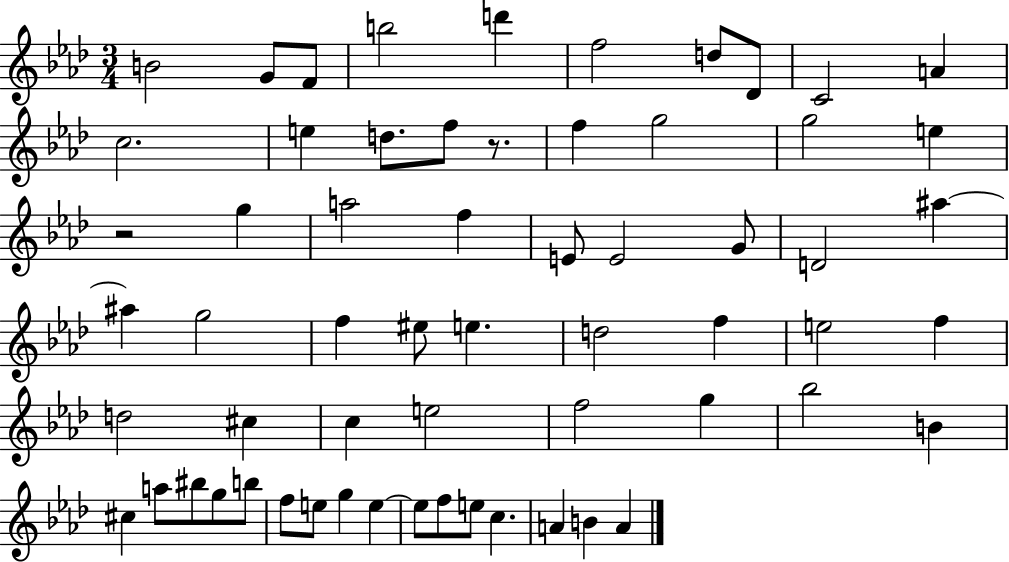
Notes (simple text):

B4/h G4/e F4/e B5/h D6/q F5/h D5/e Db4/e C4/h A4/q C5/h. E5/q D5/e. F5/e R/e. F5/q G5/h G5/h E5/q R/h G5/q A5/h F5/q E4/e E4/h G4/e D4/h A#5/q A#5/q G5/h F5/q E#5/e E5/q. D5/h F5/q E5/h F5/q D5/h C#5/q C5/q E5/h F5/h G5/q Bb5/h B4/q C#5/q A5/e B#5/e G5/e B5/e F5/e E5/e G5/q E5/q E5/e F5/e E5/e C5/q. A4/q B4/q A4/q